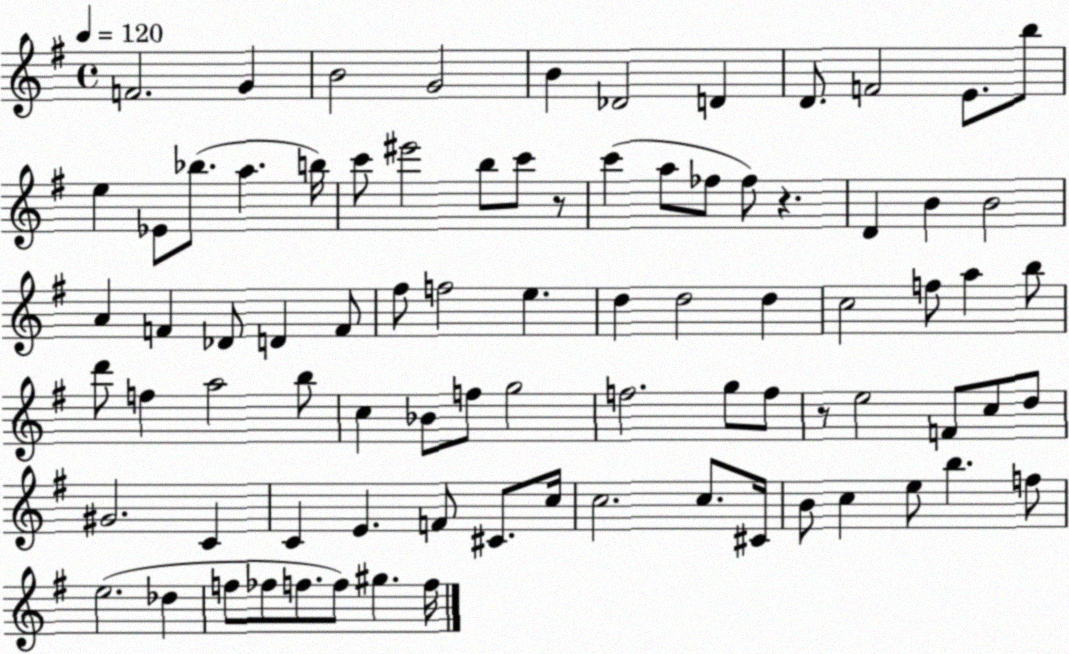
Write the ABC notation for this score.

X:1
T:
M:C
L:1/8
Q:1/4=120
K:G
=F6 G2 | B4 G4 | B2 _D4 =D2 | D3/2 =F4 E3/2 b |
e2 _E (_b3/2 a3 =b/2) | c' ^e'4 b c' z | (c'2 a _f _f) z3 | D2 B2 B4 |
A2 =F2 _D =D2 =F | f =f4 e3 | d2 d4 d2 | c4 =f a2 b |
d' =f2 a4 b | c2 _B =f g4 | =f6 g =f | z e4 =F c d |
^G6 C2 | C2 E3 =F ^C3/2 =c/2 | c6 c3/2 ^C/2 | B c2 e b3 =f |
(e6 _d2 | =f _f =f3/2 =f) ^g3 =f/2 |]